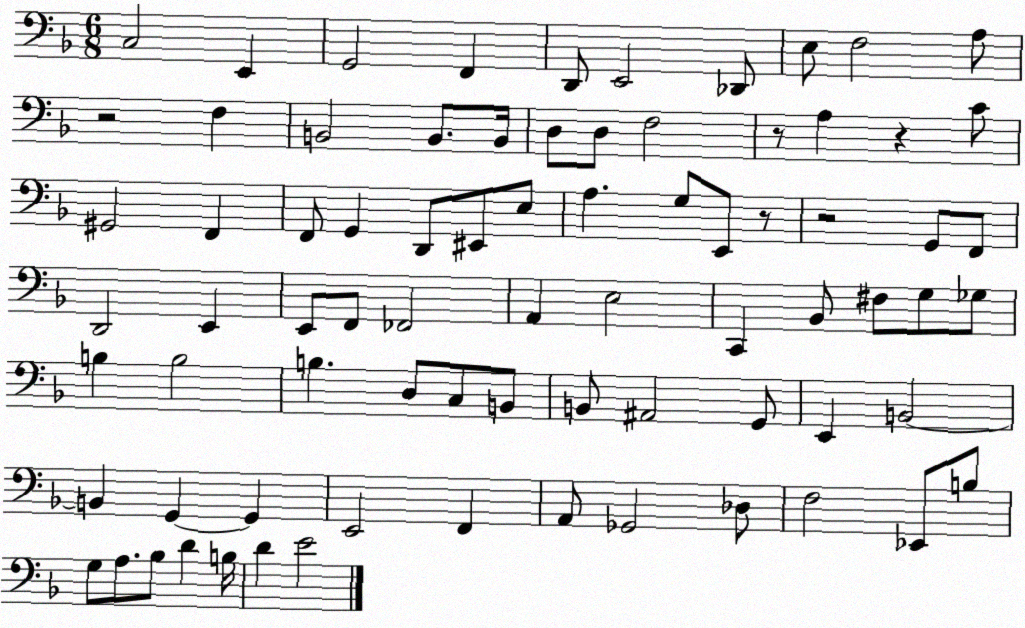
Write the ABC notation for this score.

X:1
T:
M:6/8
L:1/8
K:F clef=bass
C,4 E,,2 | G,,4 F,,2 | D,, E,,4 _D,, | E, F,4 A, |
z4 F,2 | =B,,4 =B,,3/2 =B,,/2 | D, D, F,4 | z A,2 z2 C |
^G,,4 F,,2 | F,, G,,2 D,, ^E,, =E, | A,3 G, E,, z | z4 G,, F,, |
D,,4 E,,2 | E,, F,, _F,,4 | A,,2 E,4 | C,,2 B,, ^F, G, _G, |
=B,2 =B,4 | =B,3 D, C, =B,, | =B,, ^A,,4 G,, | E,,2 =B,,4- |
=B,,2 G,,2- G,,2 | E,,4 F,,2 | A,, _G,,4 _D, | F,4 _E,, =B, |
G, A,3/2 B, D2 =B,/2 | D2 E4 |]